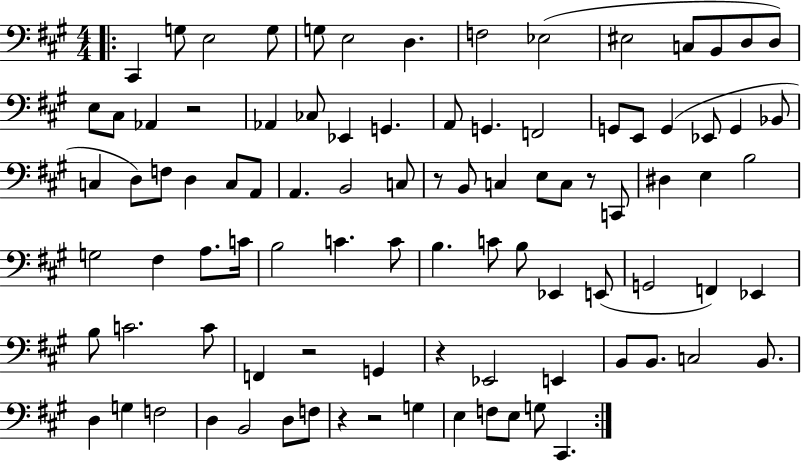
X:1
T:
M:4/4
L:1/8
K:A clef=bass
|: C,,2 =G, E,4 =G, | =G, E,4 D,3 | =F,4 (_E,4 | ^E,4 =C, B,, D, D,) |
E, C, _A,,2 z4 | _A,,2 _C, _E,,2 =G,,3 | A,, =G,,3 =F,,4 | =G,, E,, (=G,,2 _E,, =G,,2 _B,, |
=C,2 D,) =F, D,2 =C, A,, | A,,3 B,,4 =C, | z B,, =C,2 E, =C, z =C,, | ^D,2 E,2 B,4 |
=G,4 F,2 A,3/2 =C/2 | B,4 =C3 =C | B,3 =C B, _E,,2 (=E,, | =G,,4 =F,,2) _E,,2 |
B, =C6 =C | =F,,2 z4 =G,,2 | z2 _E,,4 =E,,2 | B,, B,,3/2 =C,4 B,,3/2 |
D,2 =G,2 =F,4 | D,2 B,,4 D, =F, | z2 z4 =G,2 | E,2 =F, E, =G, C,,3 :|